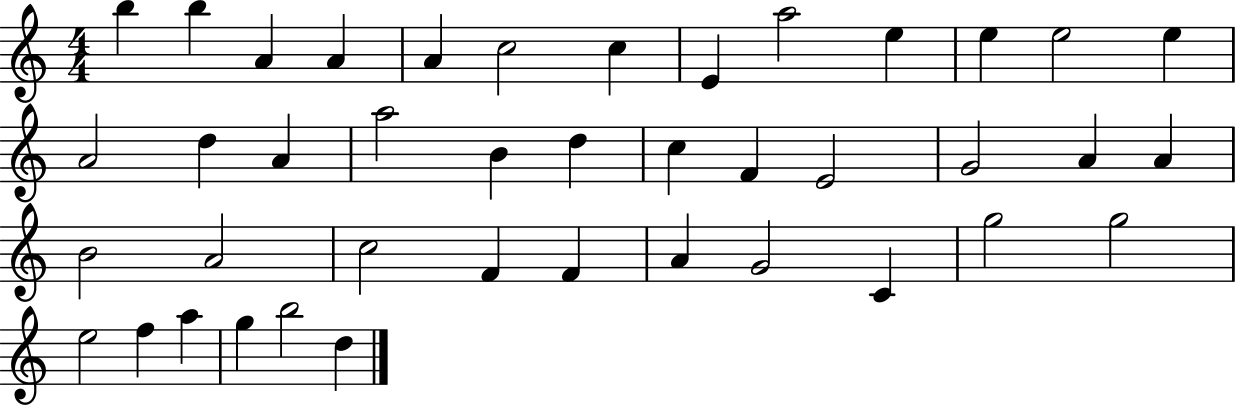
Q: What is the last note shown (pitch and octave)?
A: D5